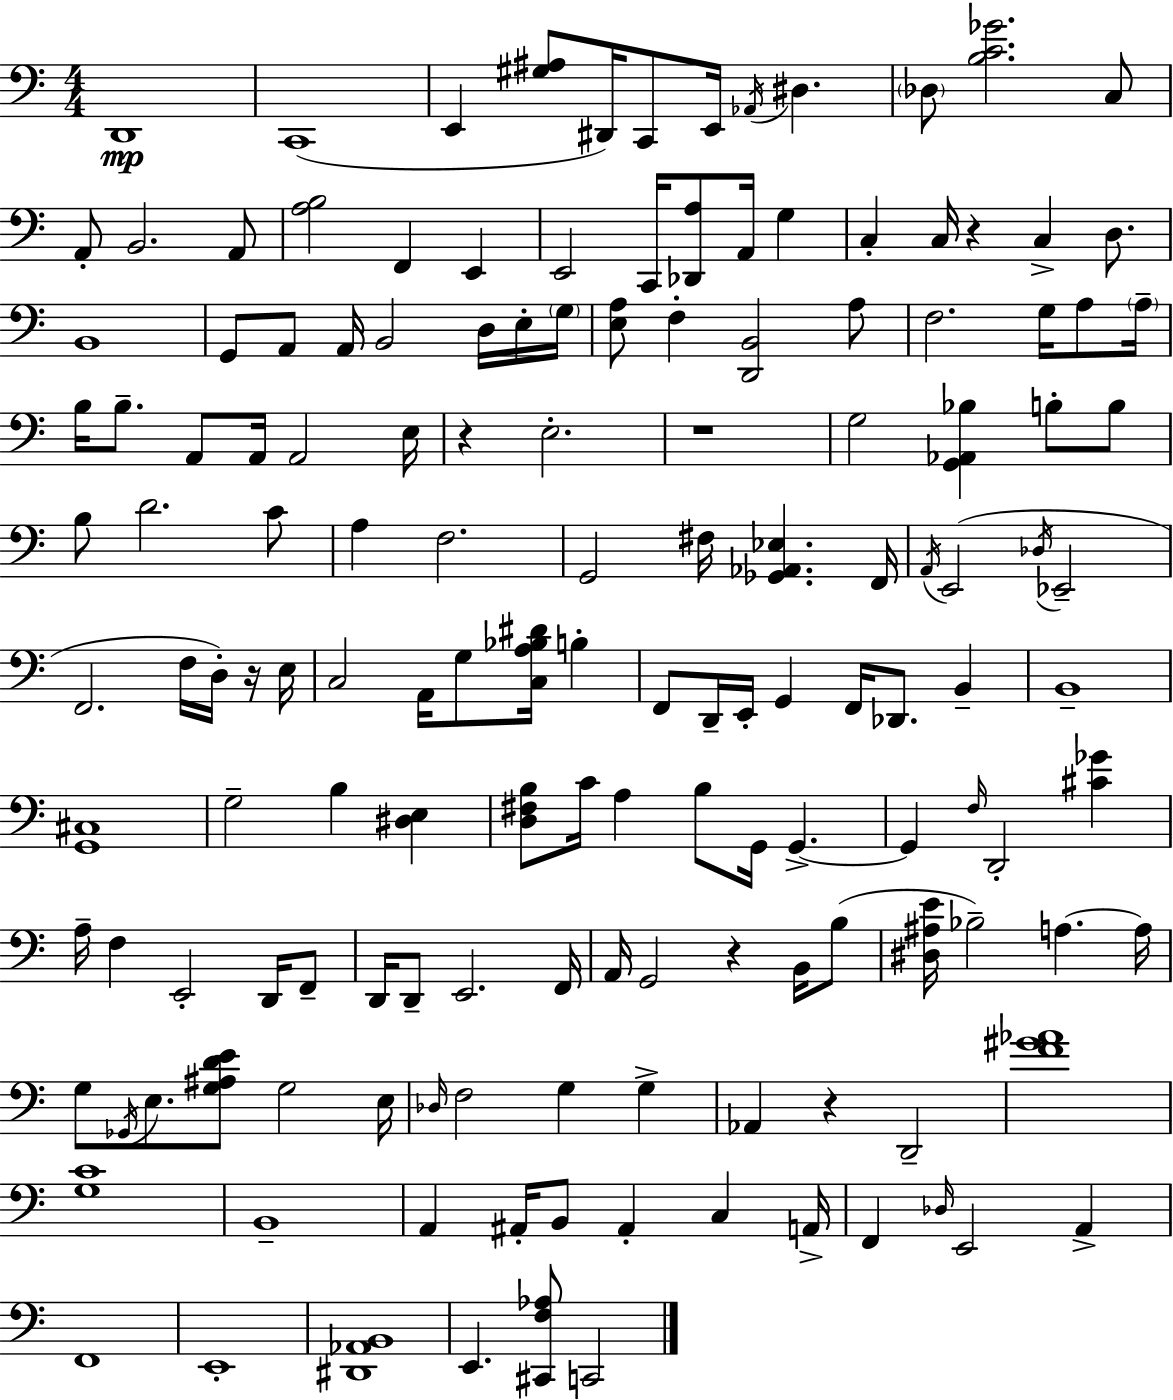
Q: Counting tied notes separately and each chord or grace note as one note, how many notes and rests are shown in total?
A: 152